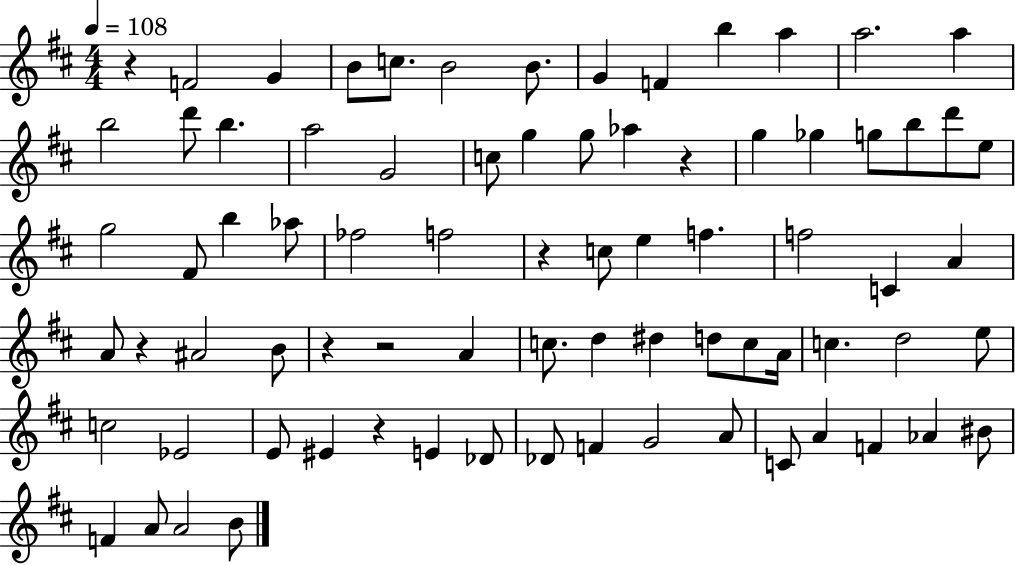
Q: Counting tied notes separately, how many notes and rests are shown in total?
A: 78